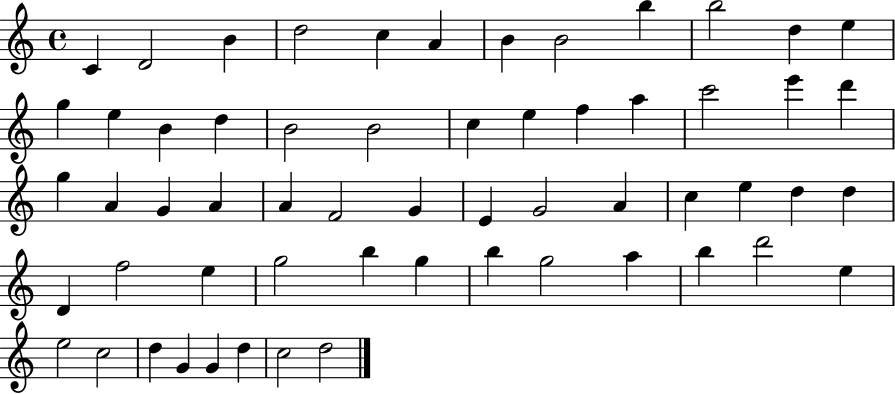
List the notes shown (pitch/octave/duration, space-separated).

C4/q D4/h B4/q D5/h C5/q A4/q B4/q B4/h B5/q B5/h D5/q E5/q G5/q E5/q B4/q D5/q B4/h B4/h C5/q E5/q F5/q A5/q C6/h E6/q D6/q G5/q A4/q G4/q A4/q A4/q F4/h G4/q E4/q G4/h A4/q C5/q E5/q D5/q D5/q D4/q F5/h E5/q G5/h B5/q G5/q B5/q G5/h A5/q B5/q D6/h E5/q E5/h C5/h D5/q G4/q G4/q D5/q C5/h D5/h